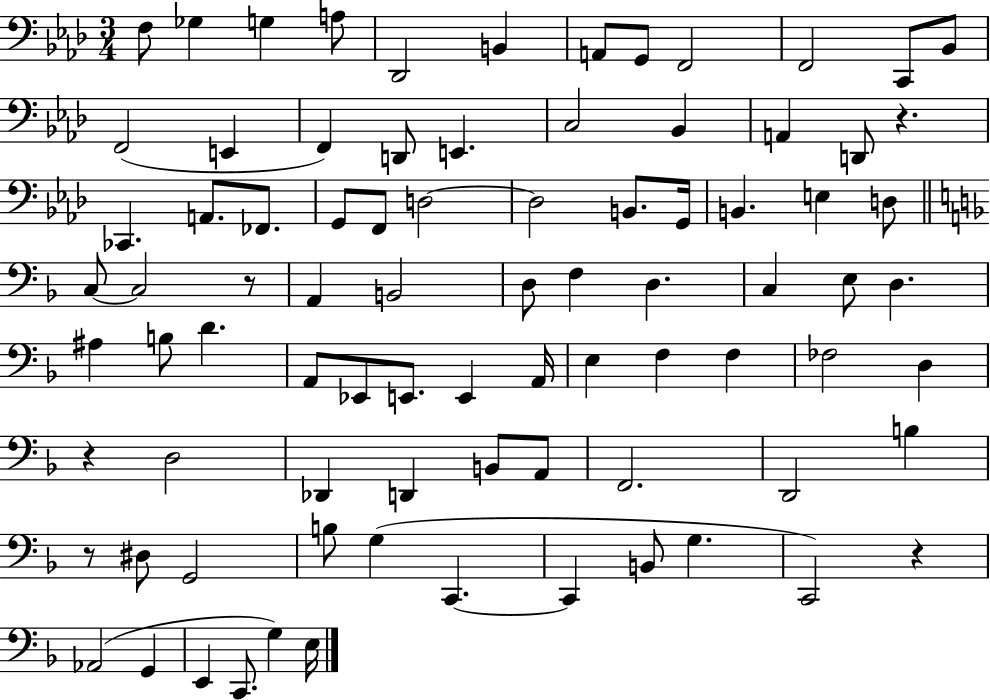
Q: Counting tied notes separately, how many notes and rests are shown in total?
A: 84